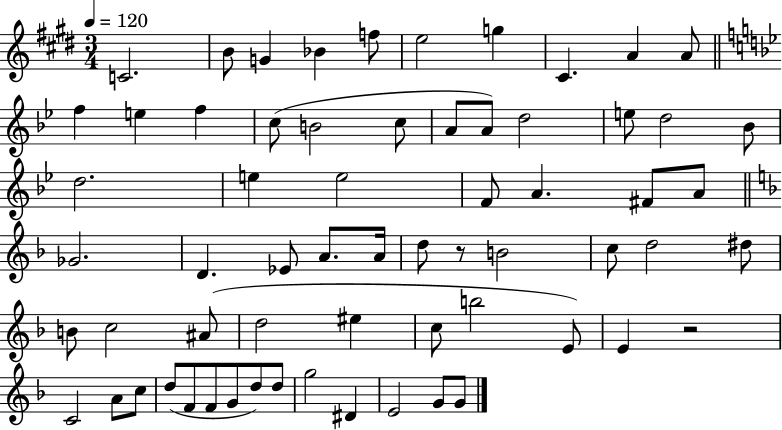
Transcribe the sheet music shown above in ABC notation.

X:1
T:
M:3/4
L:1/8
Q:1/4=120
K:E
=C6 | B =G2 _B2 =f | e4 =g2 | C3 A2 A ||
K:Gm
f2 =e2 f2 | (c =B4 c | A A) d4 | =e d4 B |
d6 | =e2 =e4 | F A3 ^F A ||
K:Dm
_G6 | D3 _E A3/2 A/2 | d z =B4 | c d4 ^d |
=B c4 (^A | d4 ^e2 | c =b4 E) | E2 z4 |
C4 A c | (d F F G d) d | g4 ^D2 | E4 G G |]